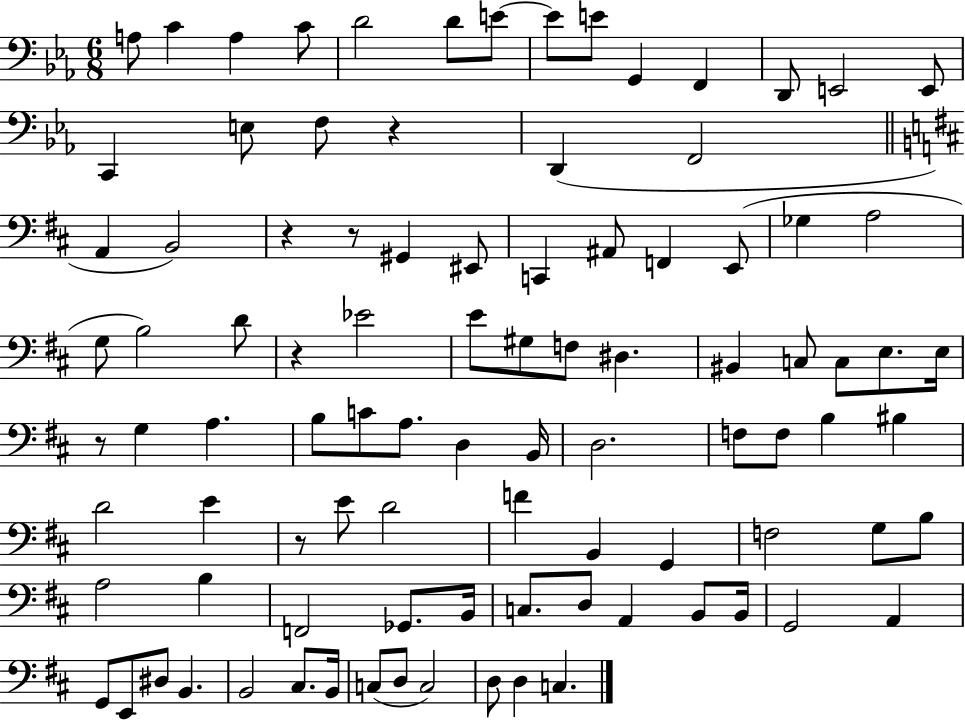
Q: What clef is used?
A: bass